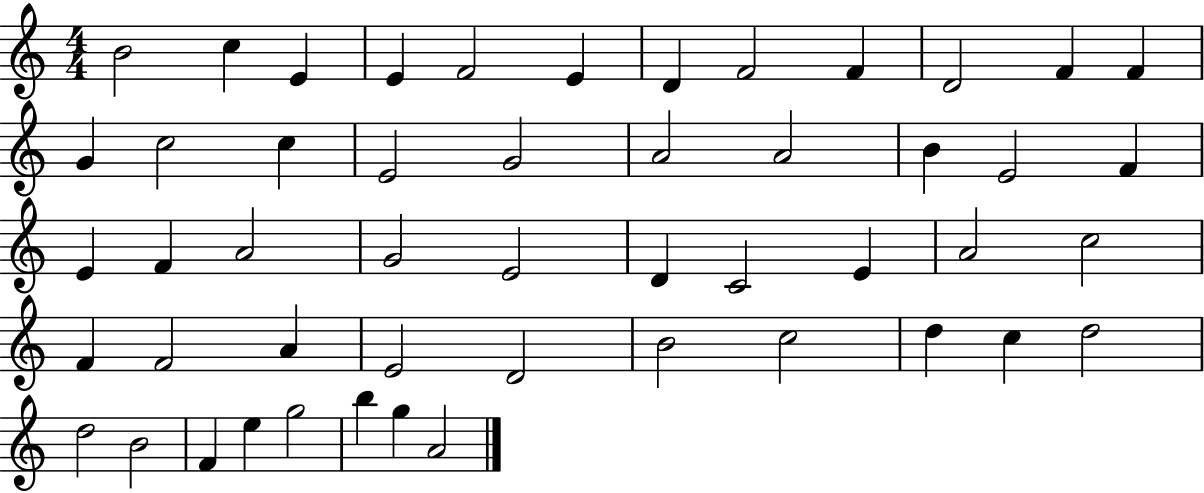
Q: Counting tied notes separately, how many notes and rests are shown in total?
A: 50